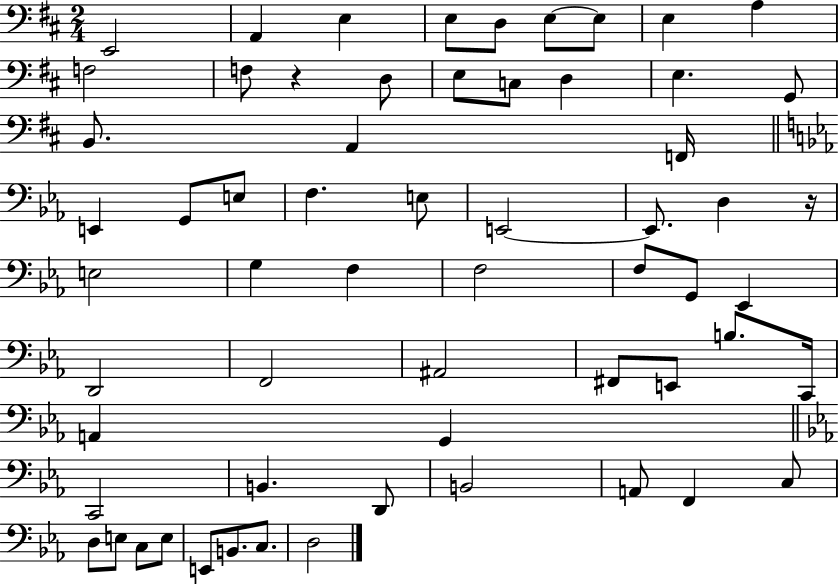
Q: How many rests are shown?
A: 2